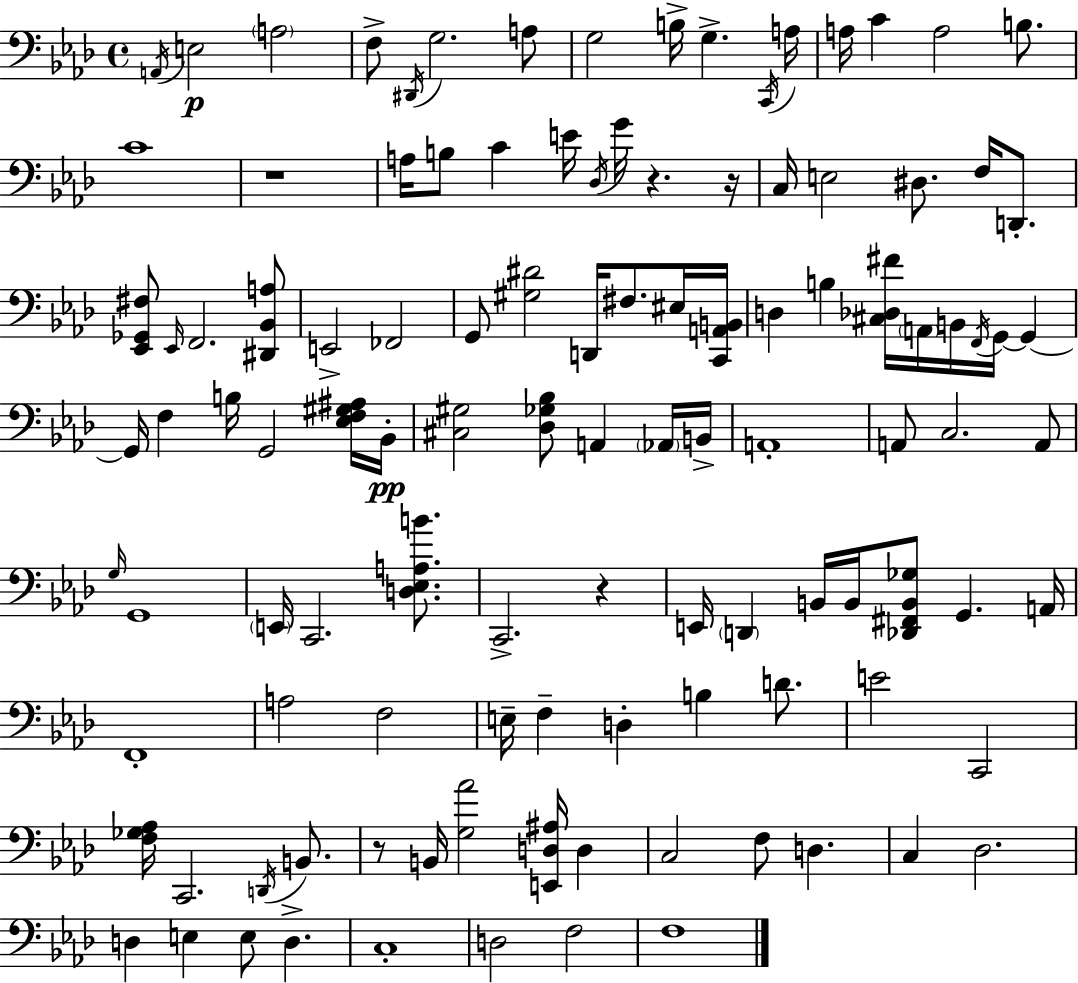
{
  \clef bass
  \time 4/4
  \defaultTimeSignature
  \key f \minor
  \acciaccatura { a,16 }\p e2 \parenthesize a2 | f8-> \acciaccatura { dis,16 } g2. a8 | g2 b16-> g4.-> \acciaccatura { c,16 } a16 | a16 c'4 a2 b8. | \break c'1 | r1 | a16 b8 c'4 e'16 \acciaccatura { des16 } g'16 r4. r16 | c16 e2 dis8. f16 d,8.-. | \break <ees, ges, fis>8 \grace { ees,16 } f,2. <dis, bes, a>8 | e,2-> fes,2 | g,8 <gis dis'>2 d,16 fis8. eis16 <c, a, b,>16 | d4 b4 <cis des fis'>16 \parenthesize a,16 b,16 \acciaccatura { f,16 } g,16~ g,4~ | \break g,16 f4 b16 g,2 <ees f gis ais>16 bes,16-.\pp | <cis gis>2 <des ges bes>8 a,4 \parenthesize aes,16 b,16-> | a,1-. | a,8 c2. a,8 | \break \grace { g16 } g,1 | \parenthesize e,16 c,2. <d ees a b'>8. | c,2.-> r4 | e,16 \parenthesize d,4 b,16 b,16 <des, fis, b, ges>8 g,4. a,16 | \break f,1-. | a2 f2 | e16-- f4-- d4-. b4 d'8. | e'2 c,2 | \break <f ges aes>16 c,2. \acciaccatura { d,16 } b,8. | r8 b,16 <g aes'>2 <e, d ais>16 d4 | c2 f8 d4. | c4 des2. | \break d4 e4 e8 d4.-> | c1-. | d2 f2 | f1 | \break \bar "|."
}